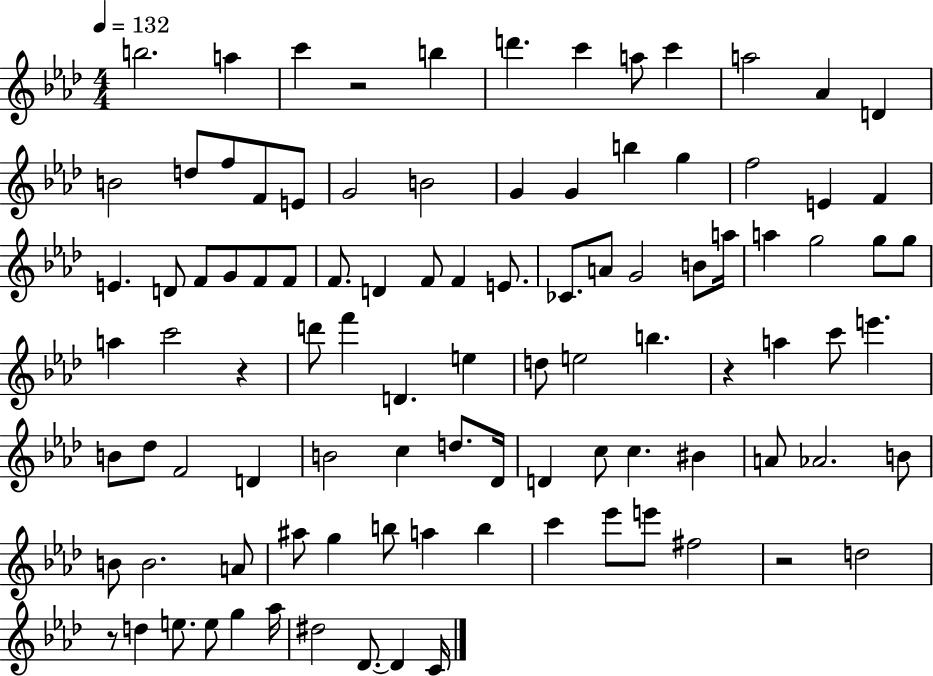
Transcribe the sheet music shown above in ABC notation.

X:1
T:
M:4/4
L:1/8
Q:1/4=132
K:Ab
=b6 =a2 | c'2 z4 =b2 | =d'3 c'2 =a c'2 | =a4 _A2 =D2 |
=B4 =d f F =E | G4 =B4 | G2 G2 =b2 g2 | f4 =E2 F2 |
=E3 =D F G F F | F3/2 =D2 F F2 =E3/2 | _C3/2 =A G4 =B =a/2 | =a2 g4 g g |
=a2 c'4 z2 | =d' f'2 =D3 =e2 | =d =e4 =b3 | z2 =a2 c' =e'3 |
=B d F4 =D2 | =B4 c2 =d3/2 _D/2 | =D2 c c3 ^B2 | =A _A6 =B |
=B =B6 =A | ^a g2 =b =a2 =b2 | c'2 e' =e' ^f4 | z4 =d4 |
z =d2 =e3/2 =e g2 a/2 | ^d4 _D3/2- _D2 C/2 |]